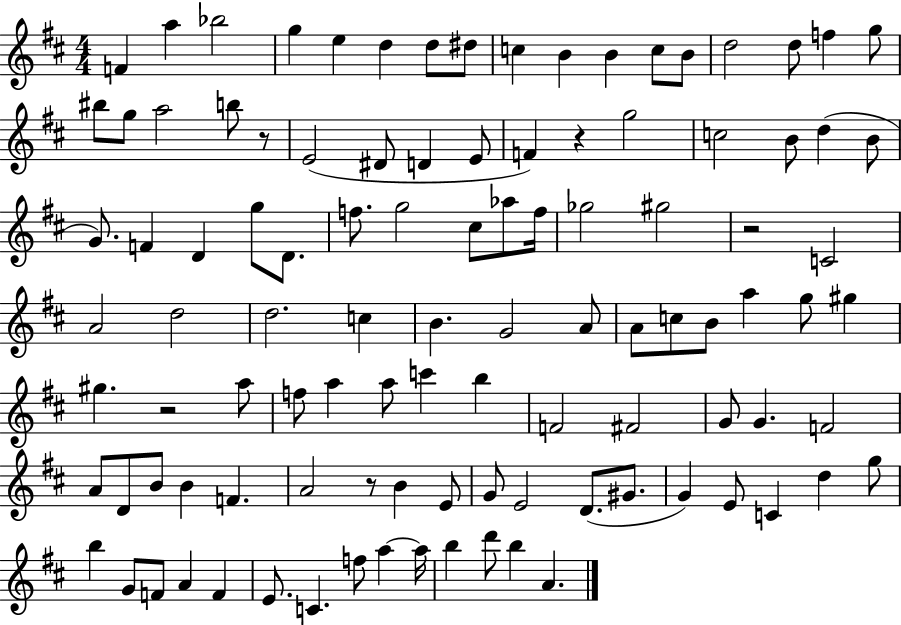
F4/q A5/q Bb5/h G5/q E5/q D5/q D5/e D#5/e C5/q B4/q B4/q C5/e B4/e D5/h D5/e F5/q G5/e B#5/e G5/e A5/h B5/e R/e E4/h D#4/e D4/q E4/e F4/q R/q G5/h C5/h B4/e D5/q B4/e G4/e. F4/q D4/q G5/e D4/e. F5/e. G5/h C#5/e Ab5/e F5/s Gb5/h G#5/h R/h C4/h A4/h D5/h D5/h. C5/q B4/q. G4/h A4/e A4/e C5/e B4/e A5/q G5/e G#5/q G#5/q. R/h A5/e F5/e A5/q A5/e C6/q B5/q F4/h F#4/h G4/e G4/q. F4/h A4/e D4/e B4/e B4/q F4/q. A4/h R/e B4/q E4/e G4/e E4/h D4/e. G#4/e. G4/q E4/e C4/q D5/q G5/e B5/q G4/e F4/e A4/q F4/q E4/e. C4/q. F5/e A5/q A5/s B5/q D6/e B5/q A4/q.